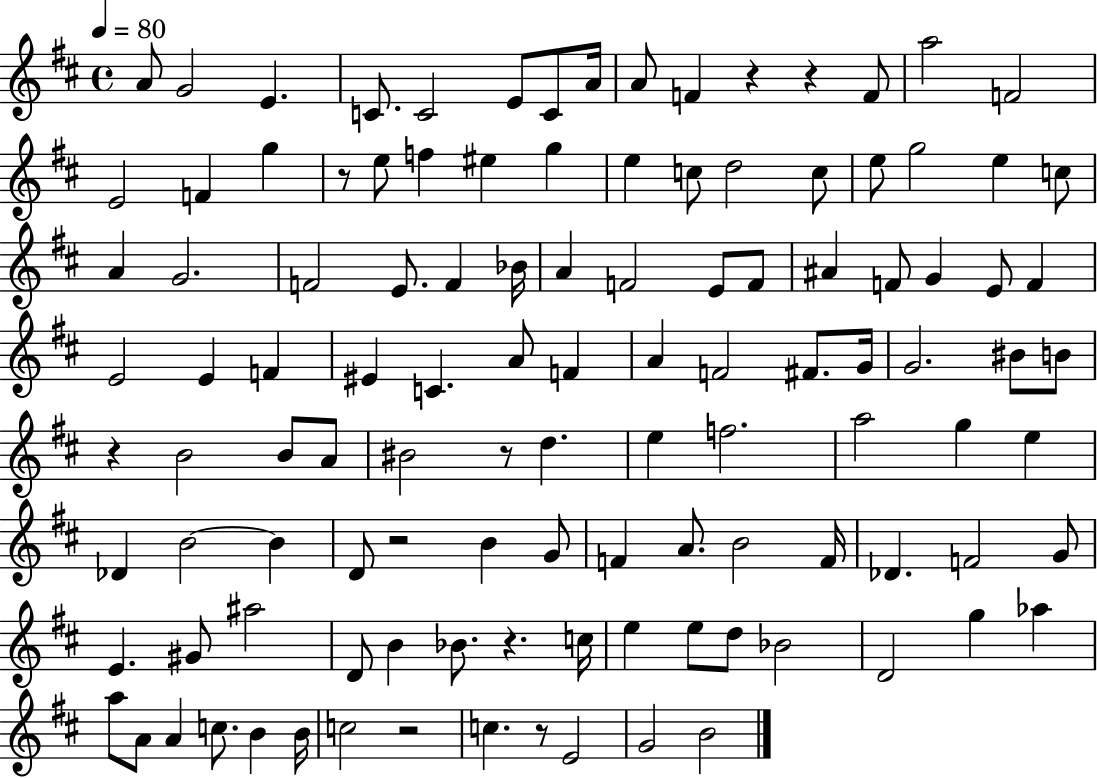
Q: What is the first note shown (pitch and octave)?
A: A4